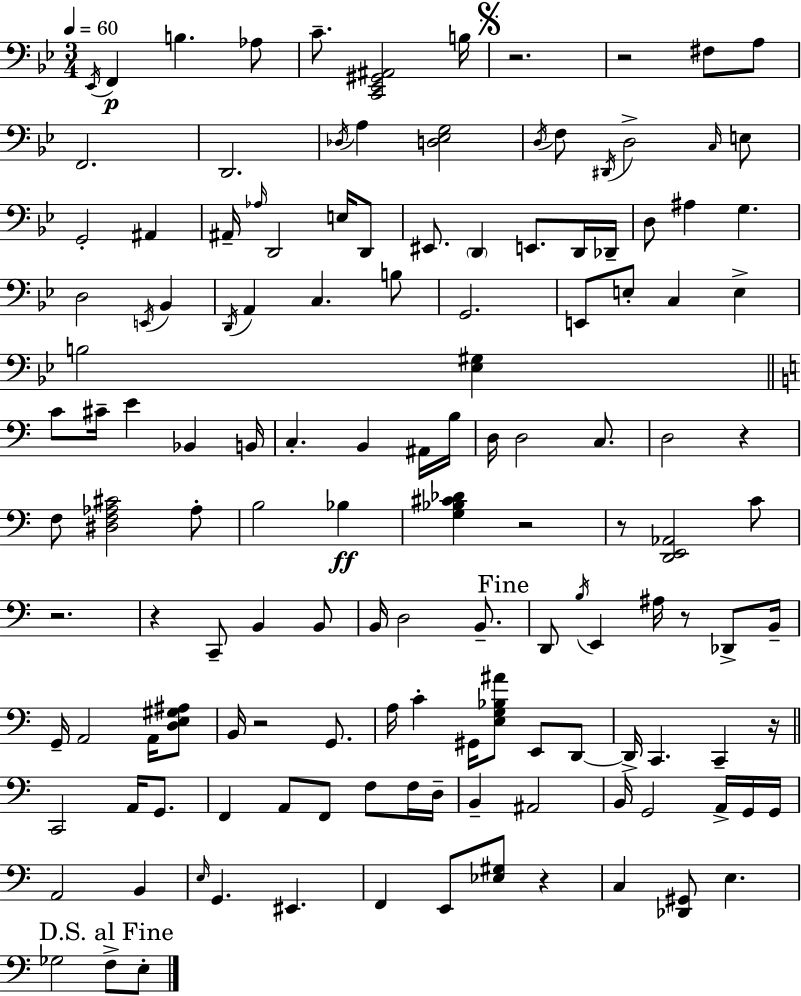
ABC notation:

X:1
T:
M:3/4
L:1/8
Q:1/4=60
K:Bb clef=bass
{/E,,/2} !p!F,,2 =B,3 _A, | !tenuto!C3/2 [C,,E,,^G,,^A,,]4 =B,/2 !segno!| z6 | z4 ^F, A, |
F,,6 | D,,6 | {/_D,/2} A,2 [=D,E,G,]4 | {/D,/2} F, {/^D,,/2} !accent!=D,4 {C,/2} =E, |
.G,,4 ^A,,2 | !tenuto!^A,,/2 {_A,/2} D,,4 =E,/2 D,, | ^E,,3/2 D,,2 =E,,3/2 D,,/2 !tenuto!_D,,/2 | D, ^A,2 G,3 |
D,4 {/=E,,/2} B,,2 | {/D,,/2} A,,2 C,3 =B, | G,,6 | =E,, .=E, C,2 !accent!=E,2 |
=B,4 [E,^G,]2 ||
K:Am clef=bass
C !tenuto!^C/2 E2 _B,,2 =B,,/2 | .C,3 B,,2 ^A,,/2 B,/2 | D,/2 D,4 C,3/2 | D,4 z2 |
F, [^D,F,_A,^C]4 ._A, | B,4 !ff!_B,2 | [G,_B,^C_D]2 z4 | z [D,,E,,_A,,]4 C |
z6 | z2 !tenuto!C,, B,,2 B,, | B,,/2 D,4 !tenuto!B,,3/2 "^Fine"| D,, {/B,/2} E,,2 ^A,/2 z !accent!_D,, !tenuto!B,,/2 |
!tenuto!G,,/2 A,,4 A,,/2 [D,E,^G,^A,] | B,,/2 z4 G,,3/2 | A,/2 .C2 ^G,,/2 [E,=G,_B,^A] E,, D,,- | !accent!D,,/2 C,,3 !tenuto!C,,2 z/2 ||
K:C clef=bass
C,,4 A,,/2 G,,3/2 | F,,2 A,, F,, F, F,/2 !tenuto!D,/2 | !tenuto!B,,2 ^A,,4 | B,,/2 G,,4 !accent!A,,/2 G,,/2 G,,/2 |
A,,4 B,,2 | {E,/2} G,,3 ^E,,3 | F,,2 E,, [_E,^G,] z2 | C,2 [_D,,^G,,] E,3 |
_G,4 !accent!F, .E, "^D.S. al Fine"|]